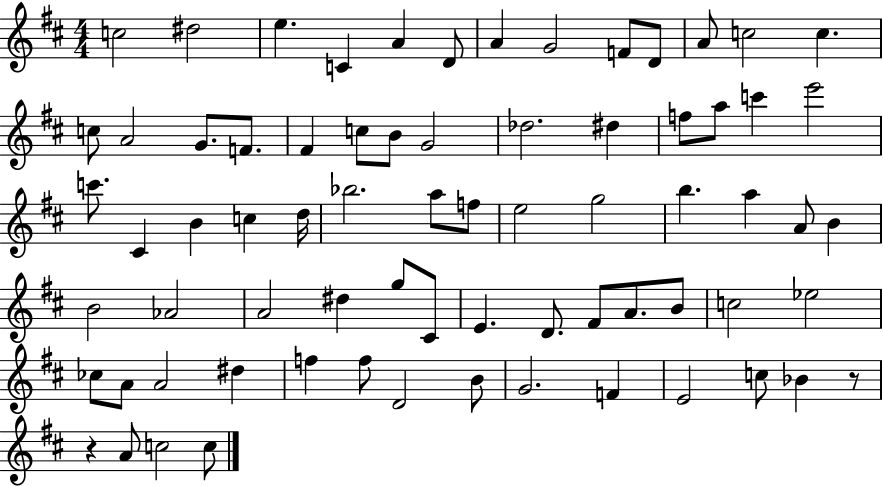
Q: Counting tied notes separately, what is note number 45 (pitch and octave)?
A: D#5